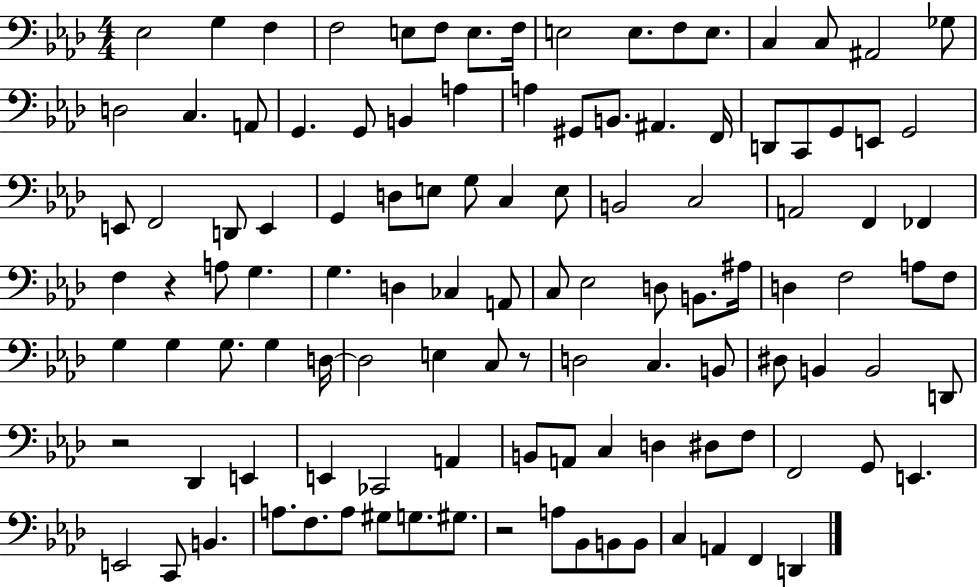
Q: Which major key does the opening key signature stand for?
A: Ab major